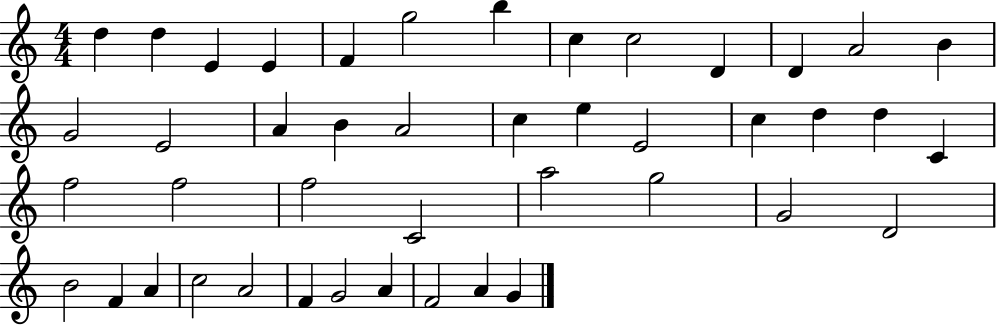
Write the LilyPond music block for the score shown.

{
  \clef treble
  \numericTimeSignature
  \time 4/4
  \key c \major
  d''4 d''4 e'4 e'4 | f'4 g''2 b''4 | c''4 c''2 d'4 | d'4 a'2 b'4 | \break g'2 e'2 | a'4 b'4 a'2 | c''4 e''4 e'2 | c''4 d''4 d''4 c'4 | \break f''2 f''2 | f''2 c'2 | a''2 g''2 | g'2 d'2 | \break b'2 f'4 a'4 | c''2 a'2 | f'4 g'2 a'4 | f'2 a'4 g'4 | \break \bar "|."
}